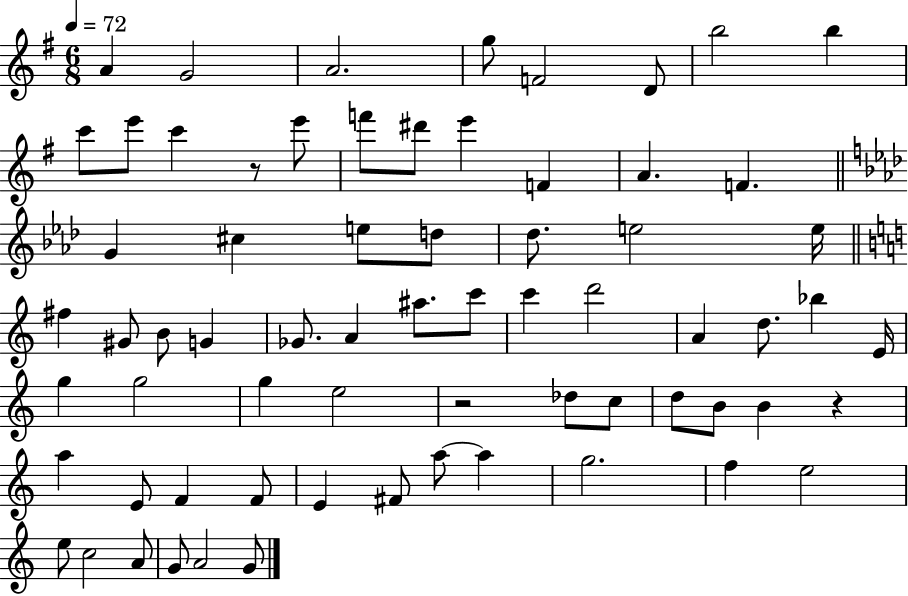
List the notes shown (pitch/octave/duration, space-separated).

A4/q G4/h A4/h. G5/e F4/h D4/e B5/h B5/q C6/e E6/e C6/q R/e E6/e F6/e D#6/e E6/q F4/q A4/q. F4/q. G4/q C#5/q E5/e D5/e Db5/e. E5/h E5/s F#5/q G#4/e B4/e G4/q Gb4/e. A4/q A#5/e. C6/e C6/q D6/h A4/q D5/e. Bb5/q E4/s G5/q G5/h G5/q E5/h R/h Db5/e C5/e D5/e B4/e B4/q R/q A5/q E4/e F4/q F4/e E4/q F#4/e A5/e A5/q G5/h. F5/q E5/h E5/e C5/h A4/e G4/e A4/h G4/e